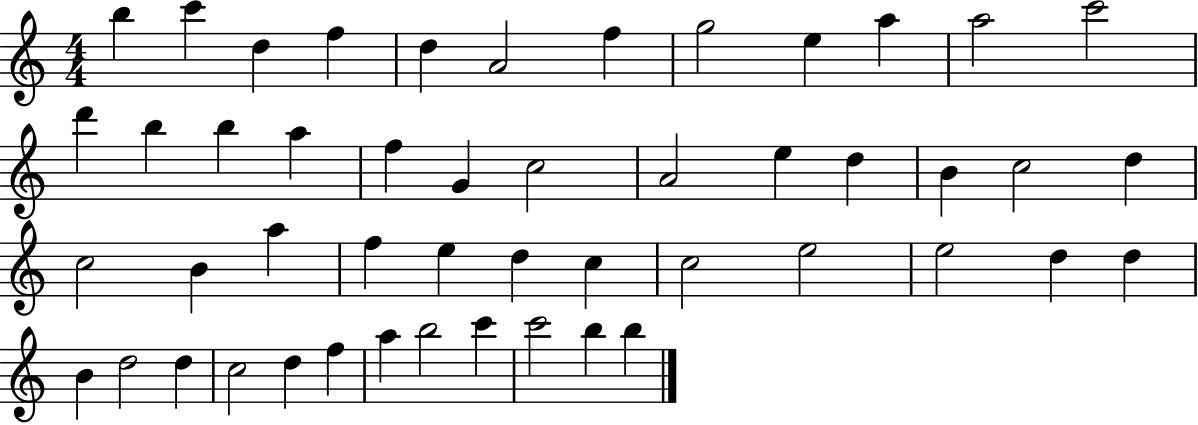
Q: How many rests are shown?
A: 0